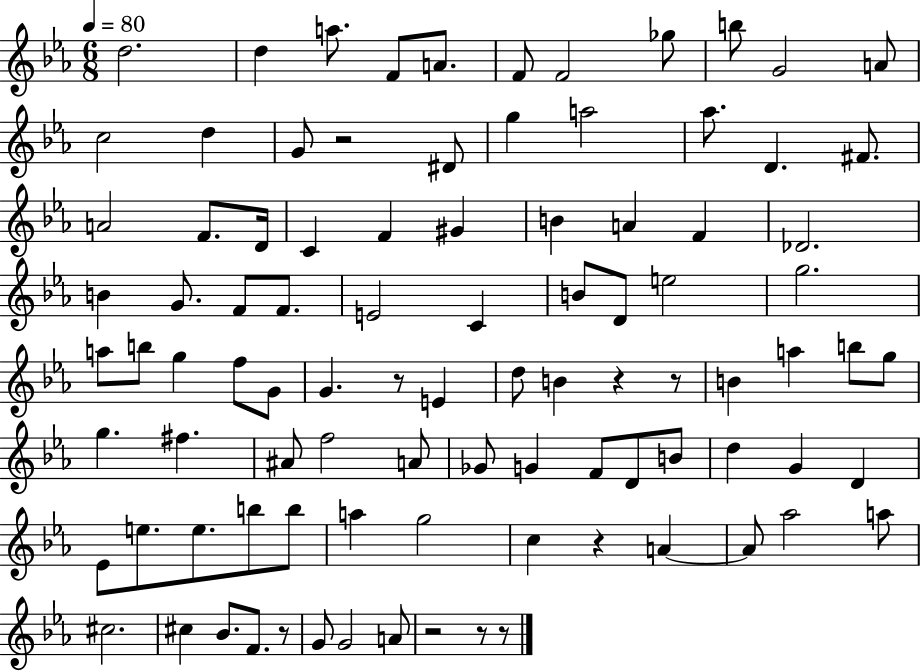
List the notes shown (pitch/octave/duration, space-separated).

D5/h. D5/q A5/e. F4/e A4/e. F4/e F4/h Gb5/e B5/e G4/h A4/e C5/h D5/q G4/e R/h D#4/e G5/q A5/h Ab5/e. D4/q. F#4/e. A4/h F4/e. D4/s C4/q F4/q G#4/q B4/q A4/q F4/q Db4/h. B4/q G4/e. F4/e F4/e. E4/h C4/q B4/e D4/e E5/h G5/h. A5/e B5/e G5/q F5/e G4/e G4/q. R/e E4/q D5/e B4/q R/q R/e B4/q A5/q B5/e G5/e G5/q. F#5/q. A#4/e F5/h A4/e Gb4/e G4/q F4/e D4/e B4/e D5/q G4/q D4/q Eb4/e E5/e. E5/e. B5/e B5/e A5/q G5/h C5/q R/q A4/q A4/e Ab5/h A5/e C#5/h. C#5/q Bb4/e. F4/e. R/e G4/e G4/h A4/e R/h R/e R/e